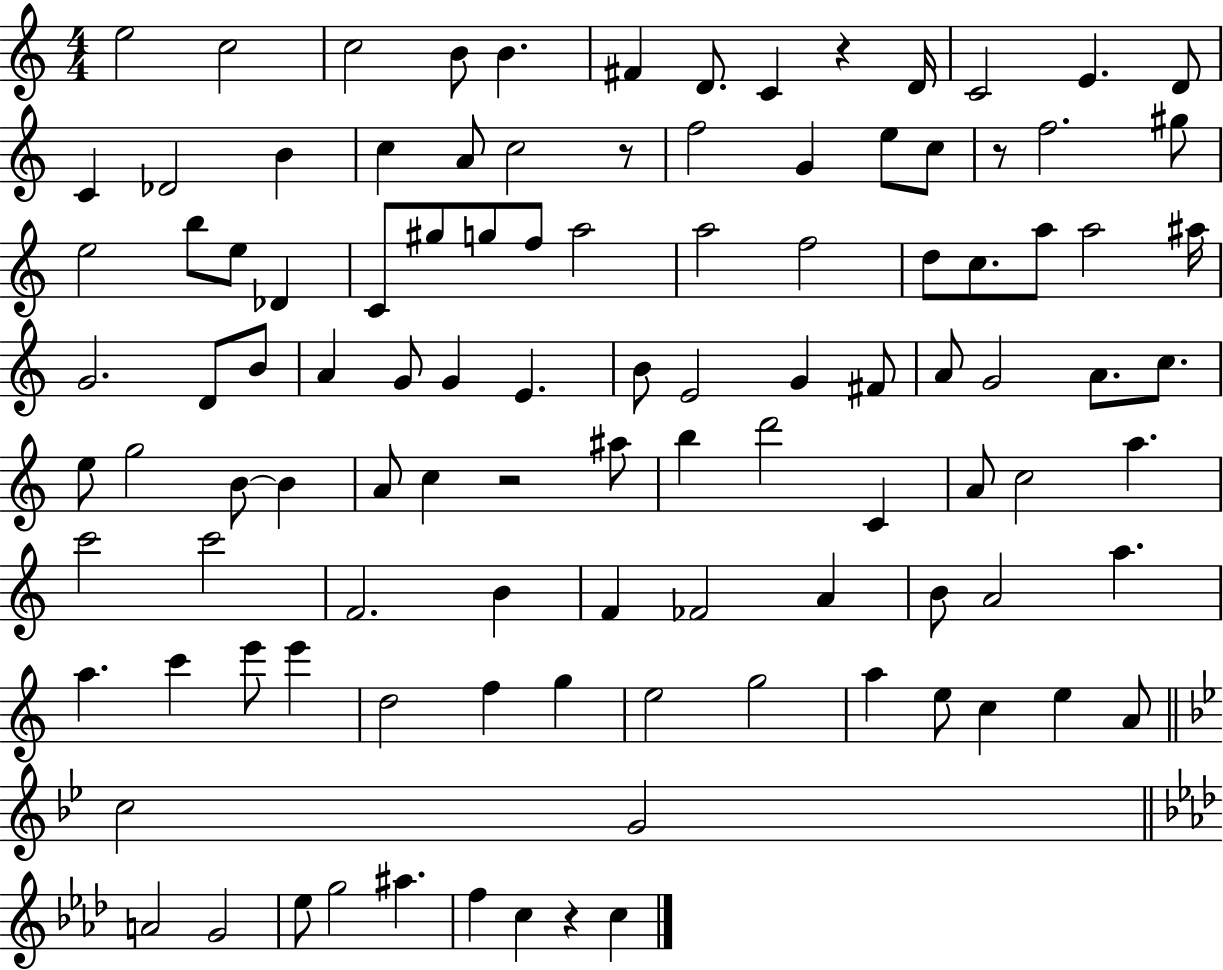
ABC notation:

X:1
T:
M:4/4
L:1/8
K:C
e4 c4 | c4 B B3 | ^F2 D3/2 C2 z2 D/2 | C4 E3 D |
C2 _D4 B2 | c2 A c4 z | f4 G2 e c | z f6 ^g |
e4 b e _D2 | C ^g =g f a4 | a4 f4 | d c3/2 a a4 ^a/2 |
G6 D B | A2 G G2 E3 | B E4 G2 ^F | A G4 A3/2 c3/2 |
e g4 B- B2 | A c2 z4 ^a | b2 d'4 C2 | A c4 a3 |
c'4 c'4 | F6 B2 | F2 _F4 A2 | B A4 a3 |
a3 c'2 e' e'2 | d4 f2 g2 | e4 g4 | a2 e c2 e2 A ||
K:Gm
c4 G4 ||
K:Ab
=A4 G4 | e g4 ^a3 | f2 c2 z2 c2 |]